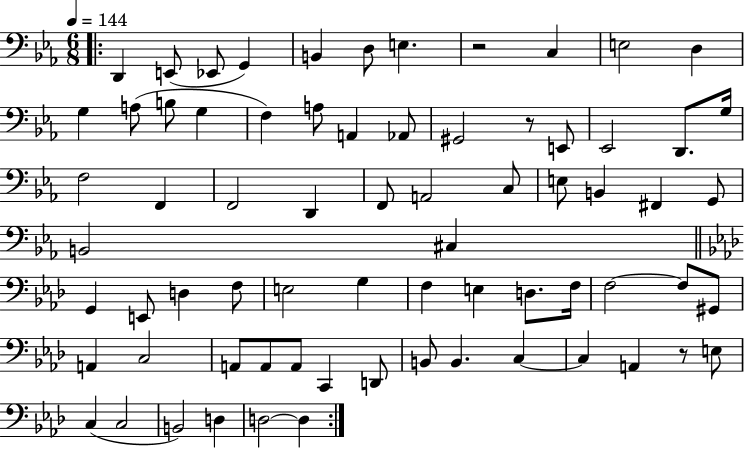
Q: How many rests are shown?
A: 3